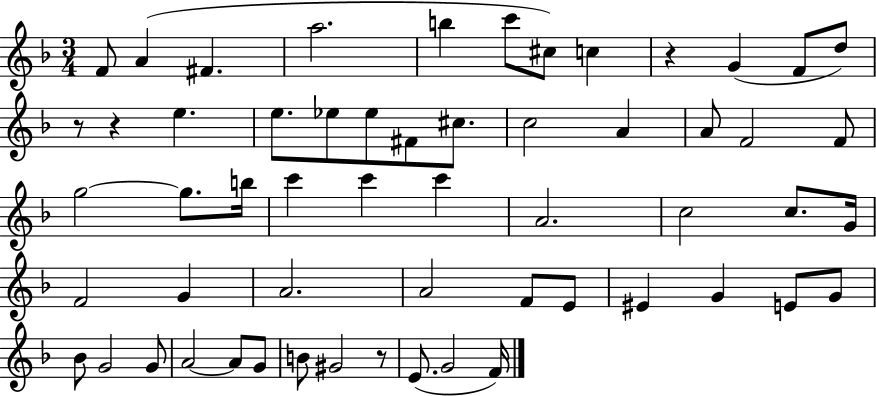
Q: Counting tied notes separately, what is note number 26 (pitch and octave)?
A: C6